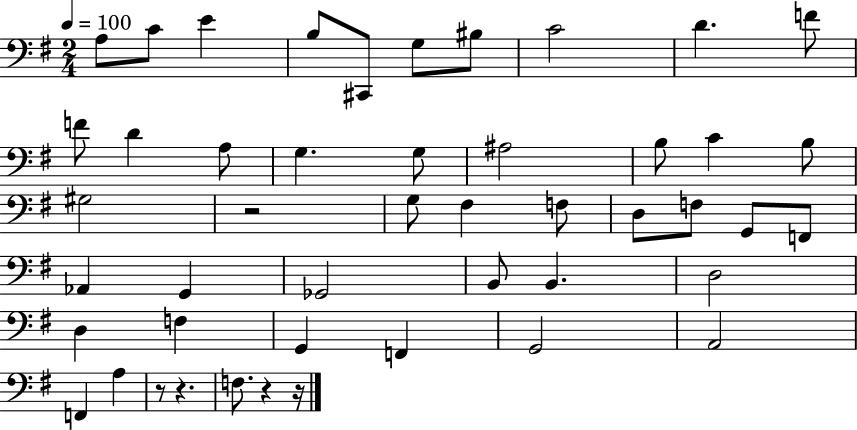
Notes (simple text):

A3/e C4/e E4/q B3/e C#2/e G3/e B#3/e C4/h D4/q. F4/e F4/e D4/q A3/e G3/q. G3/e A#3/h B3/e C4/q B3/e G#3/h R/h G3/e F#3/q F3/e D3/e F3/e G2/e F2/e Ab2/q G2/q Gb2/h B2/e B2/q. D3/h D3/q F3/q G2/q F2/q G2/h A2/h F2/q A3/q R/e R/q. F3/e. R/q R/s